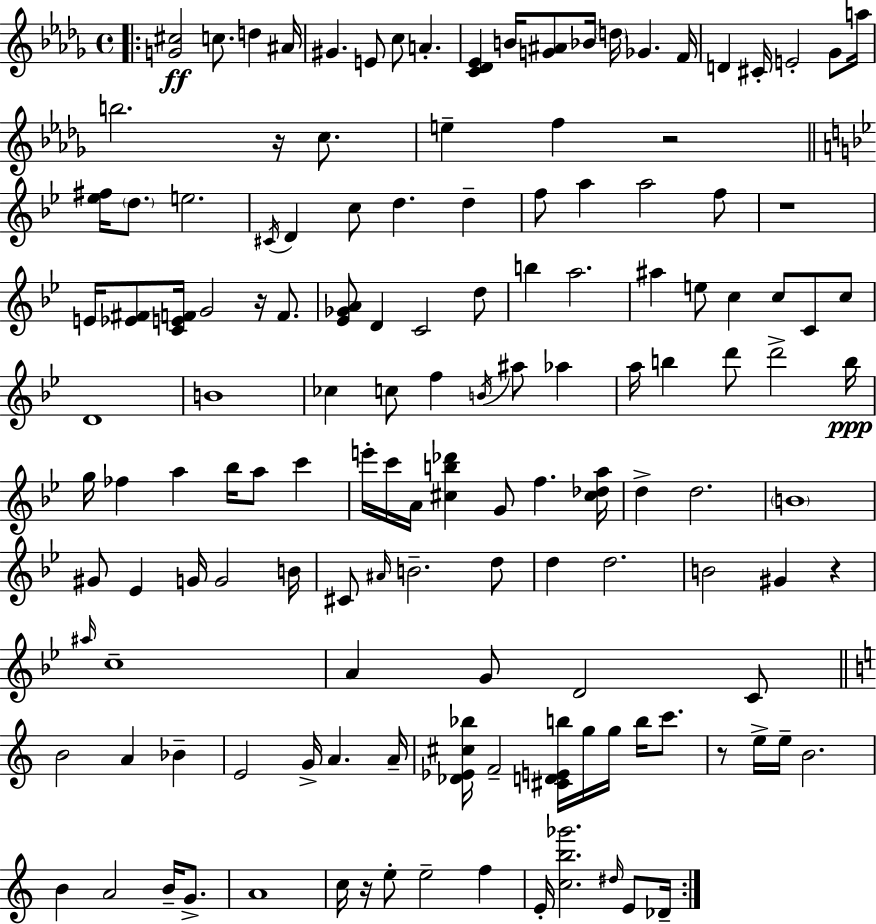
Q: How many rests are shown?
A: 7